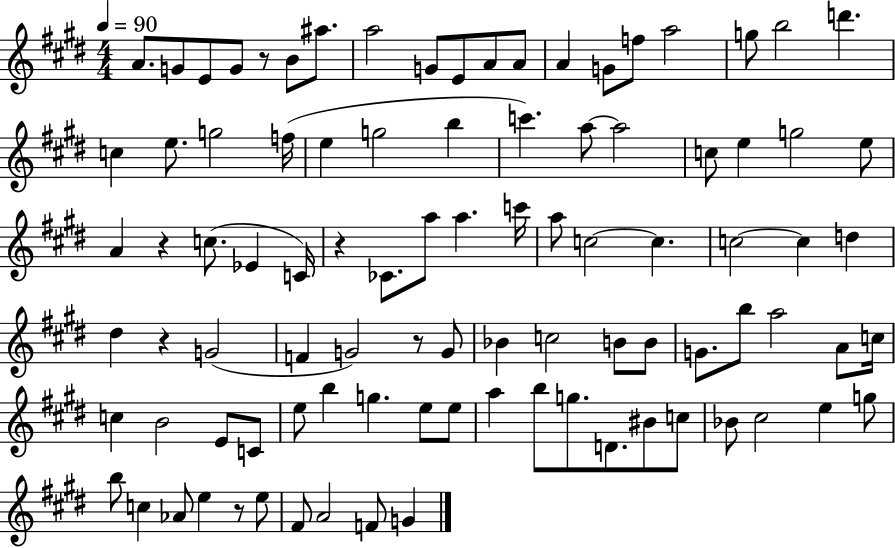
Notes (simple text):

A4/e. G4/e E4/e G4/e R/e B4/e A#5/e. A5/h G4/e E4/e A4/e A4/e A4/q G4/e F5/e A5/h G5/e B5/h D6/q. C5/q E5/e. G5/h F5/s E5/q G5/h B5/q C6/q. A5/e A5/h C5/e E5/q G5/h E5/e A4/q R/q C5/e. Eb4/q C4/s R/q Cb4/e. A5/e A5/q. C6/s A5/e C5/h C5/q. C5/h C5/q D5/q D#5/q R/q G4/h F4/q G4/h R/e G4/e Bb4/q C5/h B4/e B4/e G4/e. B5/e A5/h A4/e C5/s C5/q B4/h E4/e C4/e E5/e B5/q G5/q. E5/e E5/e A5/q B5/e G5/e. D4/e. B#4/e C5/e Bb4/e C#5/h E5/q G5/e B5/e C5/q Ab4/e E5/q R/e E5/e F#4/e A4/h F4/e G4/q